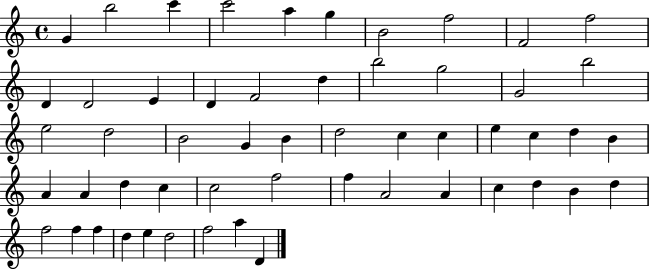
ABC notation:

X:1
T:
M:C
L:1/8
K:C
G2 b4 c'2 | c'4 a2 g2 | B4 f4 | F4 f4 |
D2 D4 E2 | D2 F4 d2 | b4 g4 | G4 b4 |
e4 d4 | B4 G2 B2 | d4 c2 c2 | e2 c2 d2 B2 |
A2 A2 d2 c2 | c4 f4 | f2 A4 A2 | c2 d2 B2 d2 |
f4 f2 f2 | d2 e2 d4 | f4 a2 D2 |]